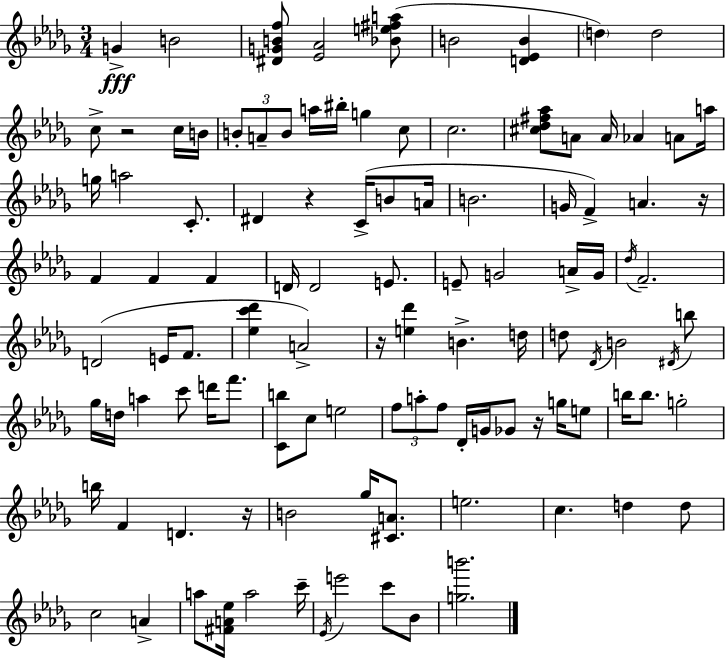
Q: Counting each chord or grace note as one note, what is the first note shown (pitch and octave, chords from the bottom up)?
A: G4